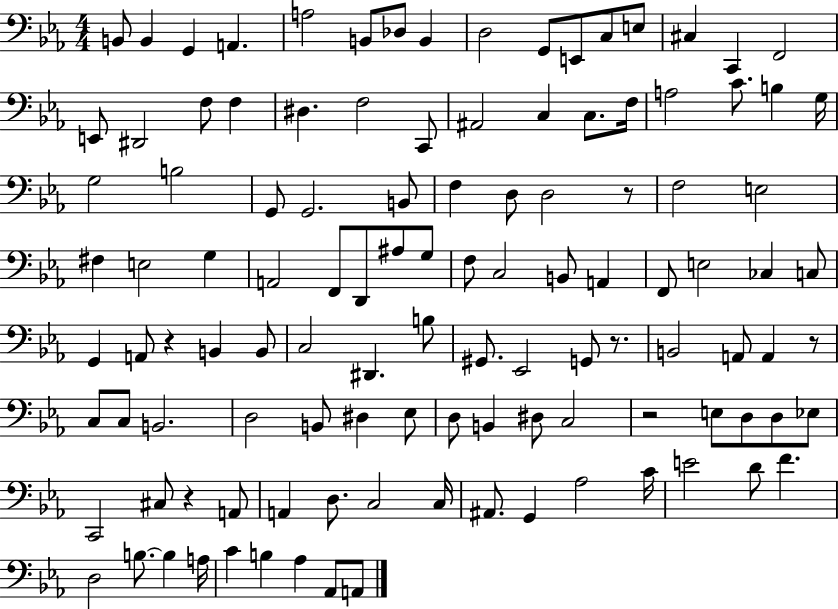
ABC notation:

X:1
T:
M:4/4
L:1/8
K:Eb clef=bass
=B,, =B,,2 G,,2 =A,,3 | =A,4 =B,, _D, =B,,2 | D,4 G,, =E,, C, =E, | ^C,2 =C,,2 F,,4 |
=E,, ^D,,4 F, F,2 | ^D,3 F,4 C,, | ^A,,4 C,2 C,3/2 F,/2 | =A,4 C3/2 =B,2 G,/2 |
G,4 =B,4 | G,, G,,6 =B,, | F,2 D, D,4 z | F,4 =E,4 |
^F,2 =E,4 G,2 | =A,,4 F,, D,, ^A, G, | F, C,4 =B,, =A,,2 | F,, =E,4 _C,2 =C, |
G,,2 =A,, z2 =B,,2 =B,, | C,4 ^D,,3 =B, | ^G,,3/2 E,,4 =G,, z3/2 | =B,,4 =A,, =A,,2 z |
C, C, =B,,6 | D,4 =B,, ^D,2 E, | D, =B,,2 ^D, C,4 | z4 =E, D, D, _E, |
C,,4 ^C, z2 =A,, | =A,,2 D,3/2 C,4 C,/2 | ^A,,3/2 G,,2 _A,4 C/2 | =E4 D F3 |
D,4 =B,3/2- =B,2 =A,/2 | C2 =B,2 A,2 A,, =A,, |]